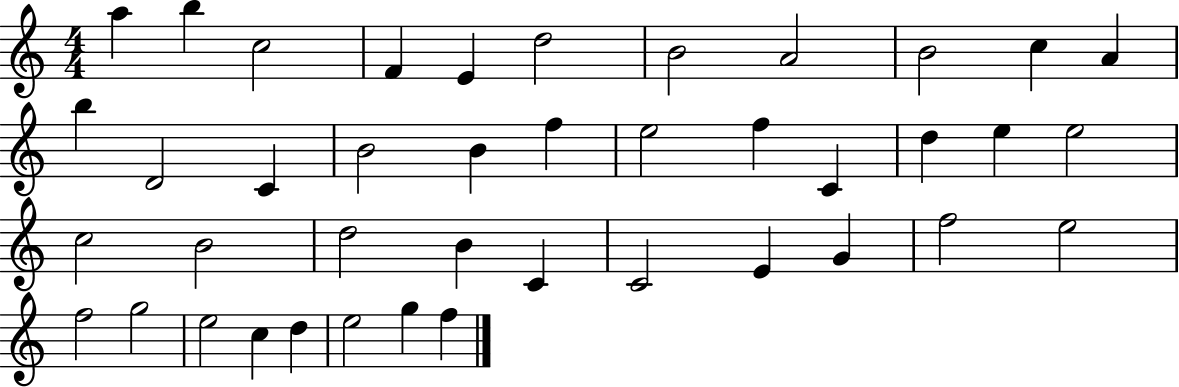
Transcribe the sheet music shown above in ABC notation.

X:1
T:
M:4/4
L:1/8
K:C
a2 b2 c4 | F2 E2 d4 | B4 A4 | B4 c2 A2 |
b2 D4 C2 | B4 B2 f2 | e4 f2 C2 | d2 e2 e4 |
c4 B4 | d4 B2 C2 | C4 E2 G2 | f4 e4 |
f4 g4 | e4 c2 d2 | e4 g2 f2 |]